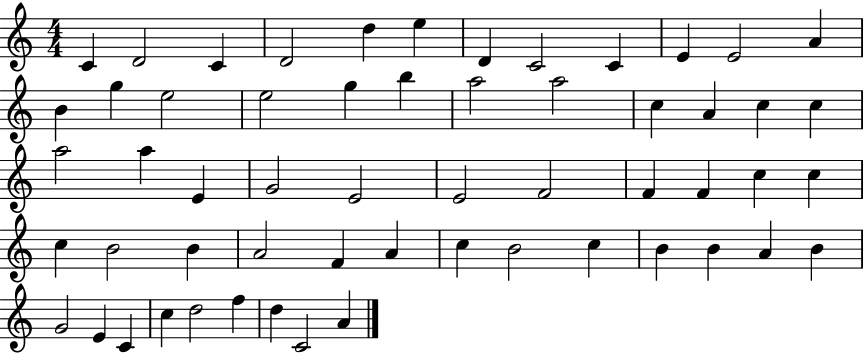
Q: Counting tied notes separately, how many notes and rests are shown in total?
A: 57